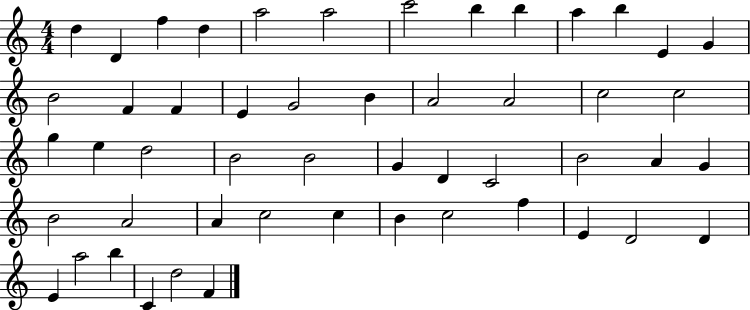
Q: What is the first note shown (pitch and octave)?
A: D5